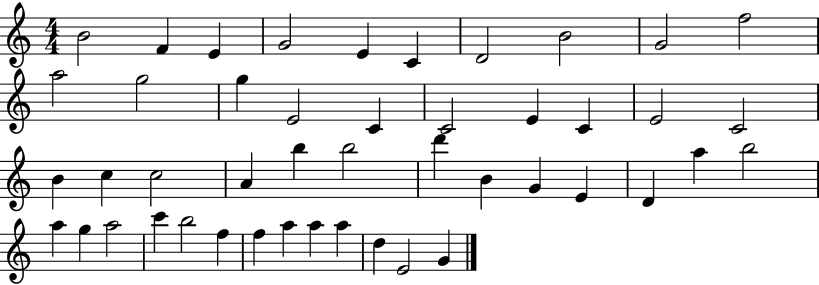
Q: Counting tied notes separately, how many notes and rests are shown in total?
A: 46